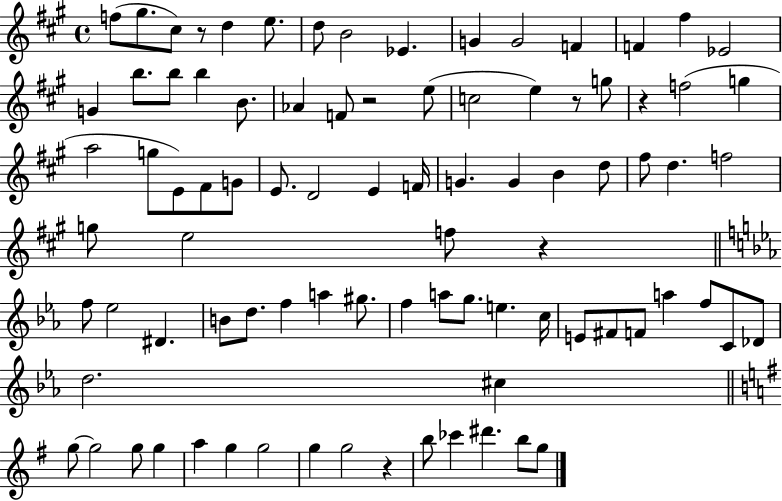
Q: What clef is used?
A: treble